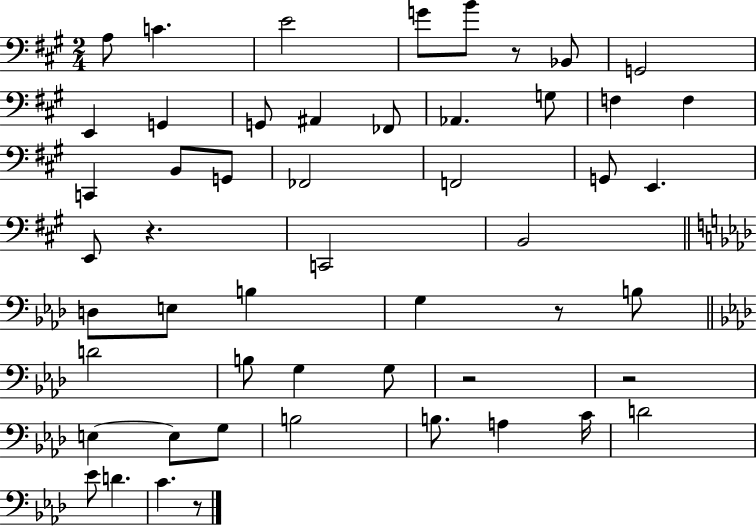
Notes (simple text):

A3/e C4/q. E4/h G4/e B4/e R/e Bb2/e G2/h E2/q G2/q G2/e A#2/q Fb2/e Ab2/q. G3/e F3/q F3/q C2/q B2/e G2/e Fb2/h F2/h G2/e E2/q. E2/e R/q. C2/h B2/h D3/e E3/e B3/q G3/q R/e B3/e D4/h B3/e G3/q G3/e R/h R/h E3/q E3/e G3/e B3/h B3/e. A3/q C4/s D4/h Eb4/e D4/q. C4/q. R/e